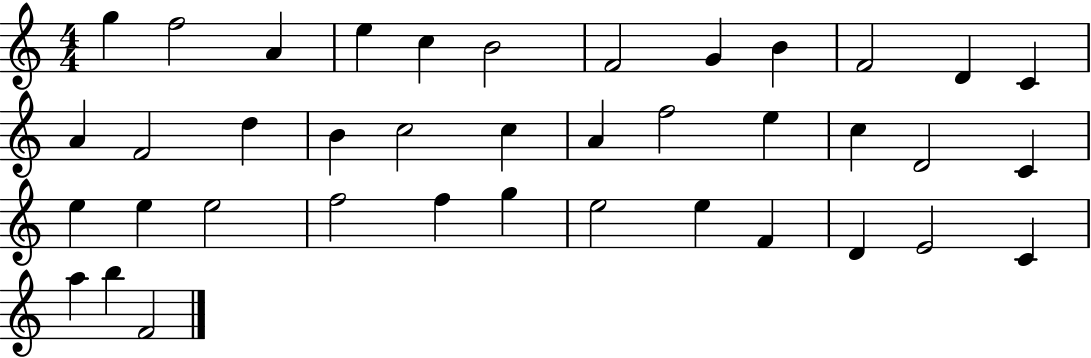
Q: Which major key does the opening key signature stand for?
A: C major